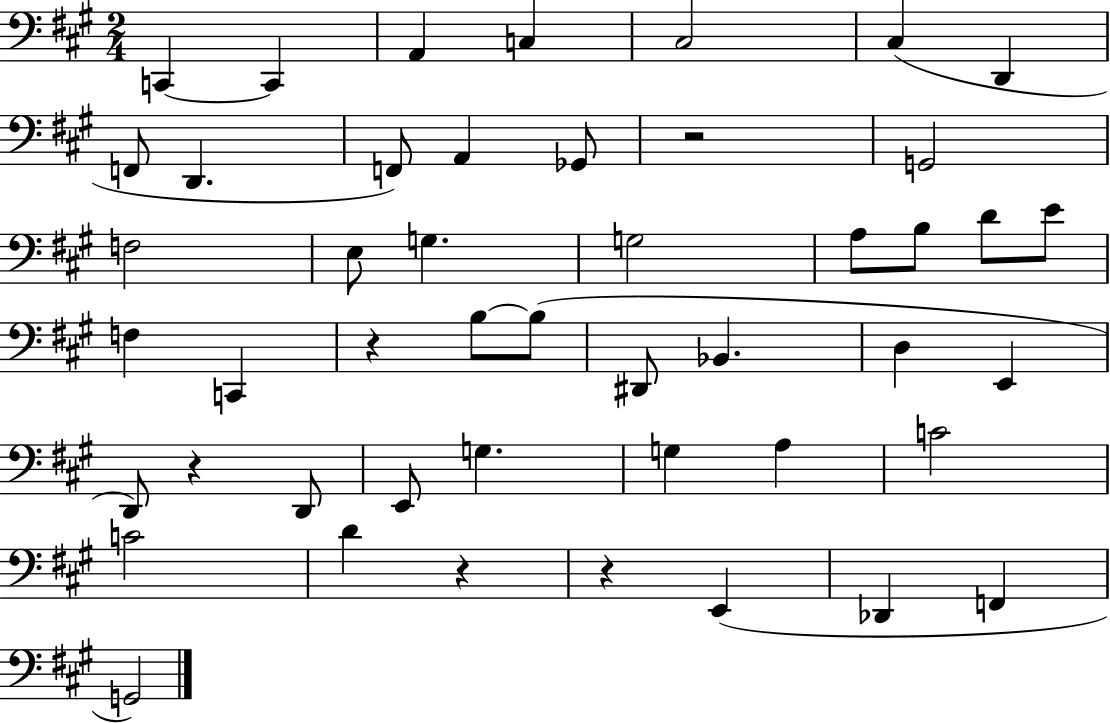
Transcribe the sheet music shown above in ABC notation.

X:1
T:
M:2/4
L:1/8
K:A clef=bass
=C,,2- =C,,2 | A,,2 =C,2 | C,4 | (C,2 D,,2 |
=F,, D,,3 | =F,,) A,,2 _G,, | z4 | =G,,4 |
=F,4 | E, =G,3 | =G,4 | A, B, D E |
=F,2 =C,,2 | z2 B,- (B, | ^D,, _B,,3 | D,2 E,,2 |
D,,) z2 D,, | E,, =G,3 | =G,2 A,2 | =C4 |
=C4 | D2 z2 | z2 (E,,2 | _D,,2 =F,,2 |
=G,,4) |]